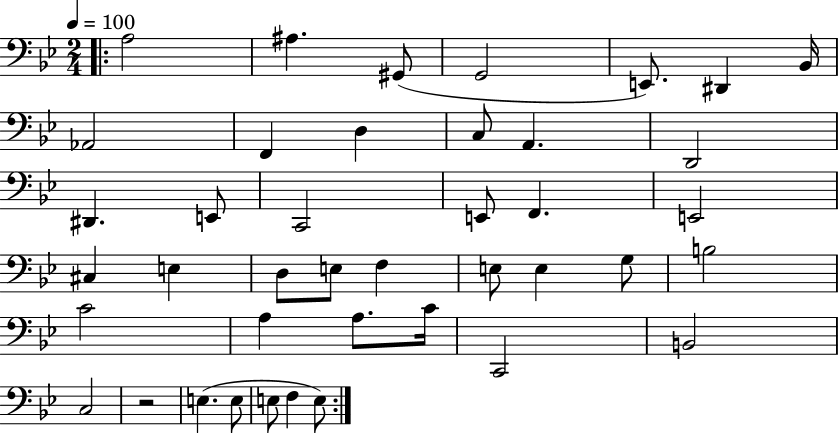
A3/h A#3/q. G#2/e G2/h E2/e. D#2/q Bb2/s Ab2/h F2/q D3/q C3/e A2/q. D2/h D#2/q. E2/e C2/h E2/e F2/q. E2/h C#3/q E3/q D3/e E3/e F3/q E3/e E3/q G3/e B3/h C4/h A3/q A3/e. C4/s C2/h B2/h C3/h R/h E3/q. E3/e E3/e F3/q E3/e